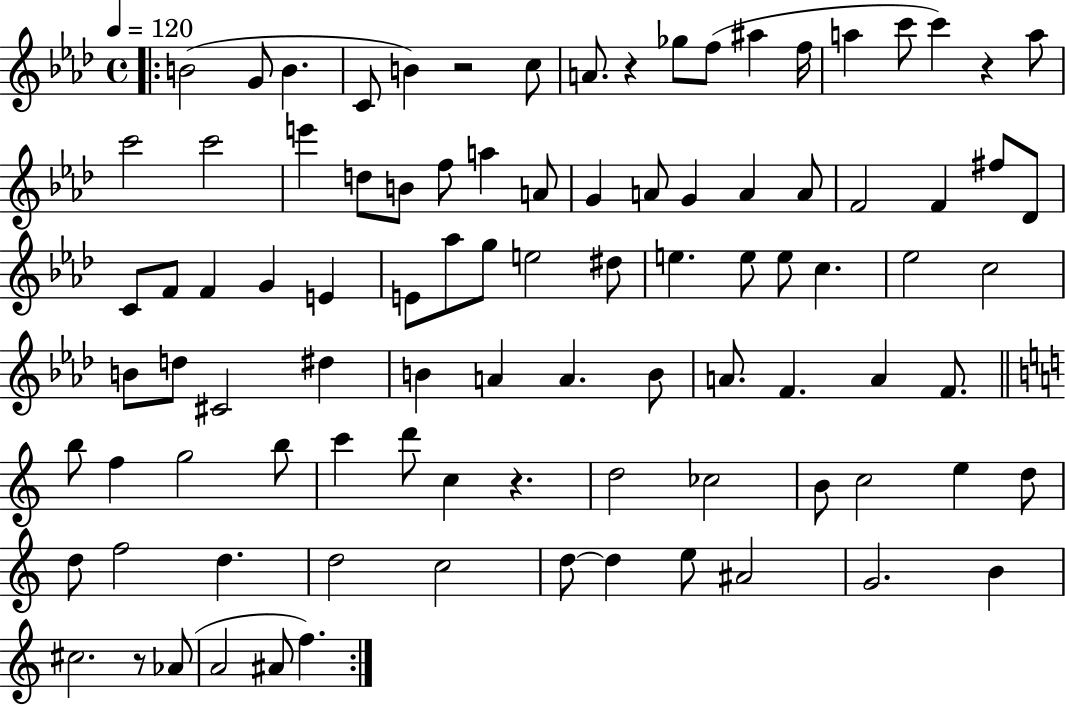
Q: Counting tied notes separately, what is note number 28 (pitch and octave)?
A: A4